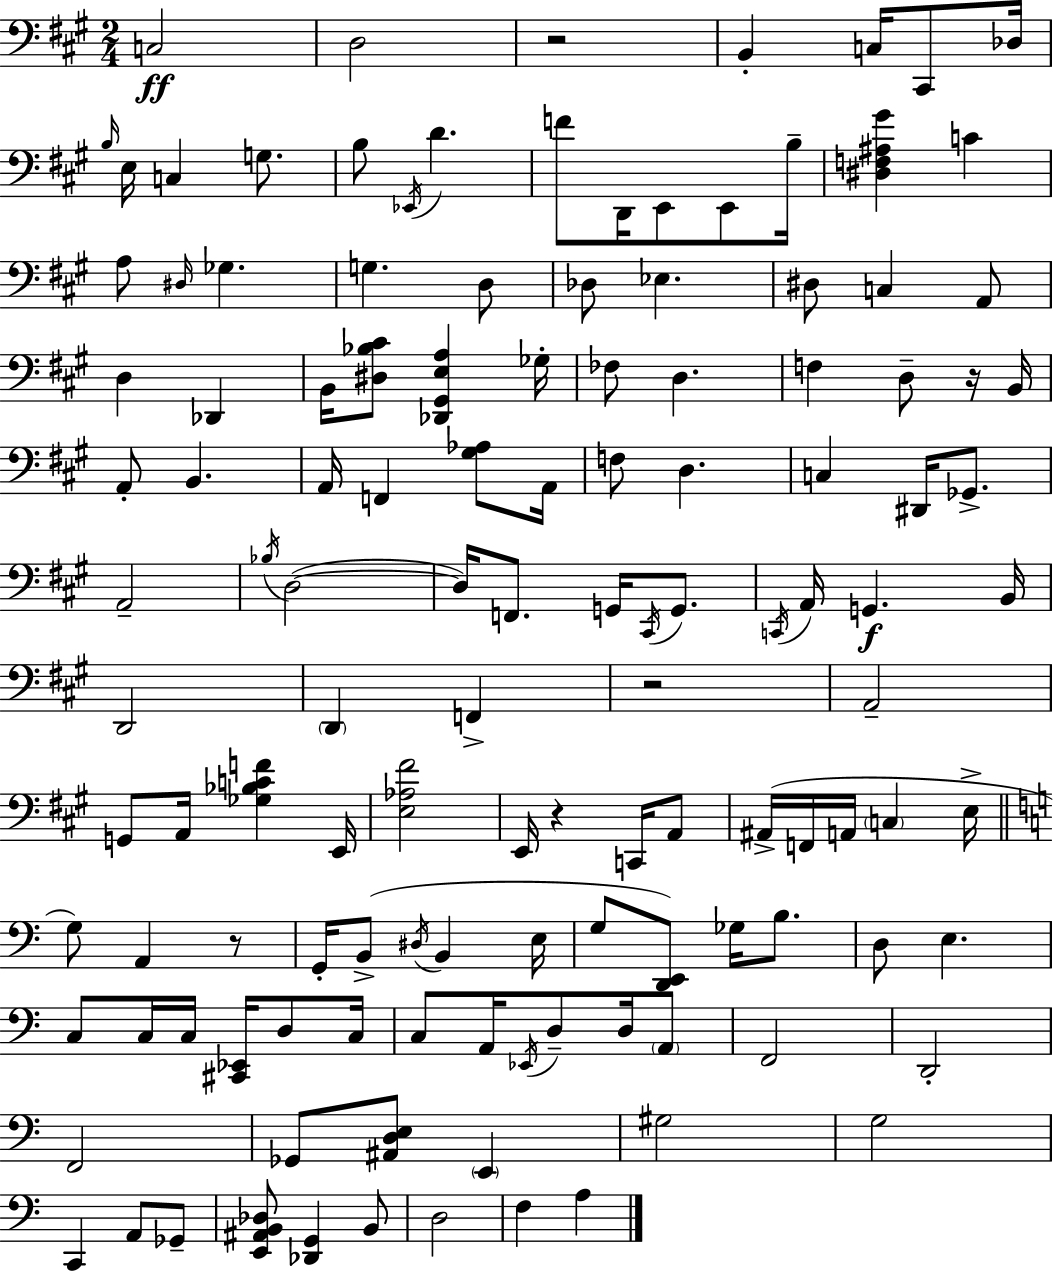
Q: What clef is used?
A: bass